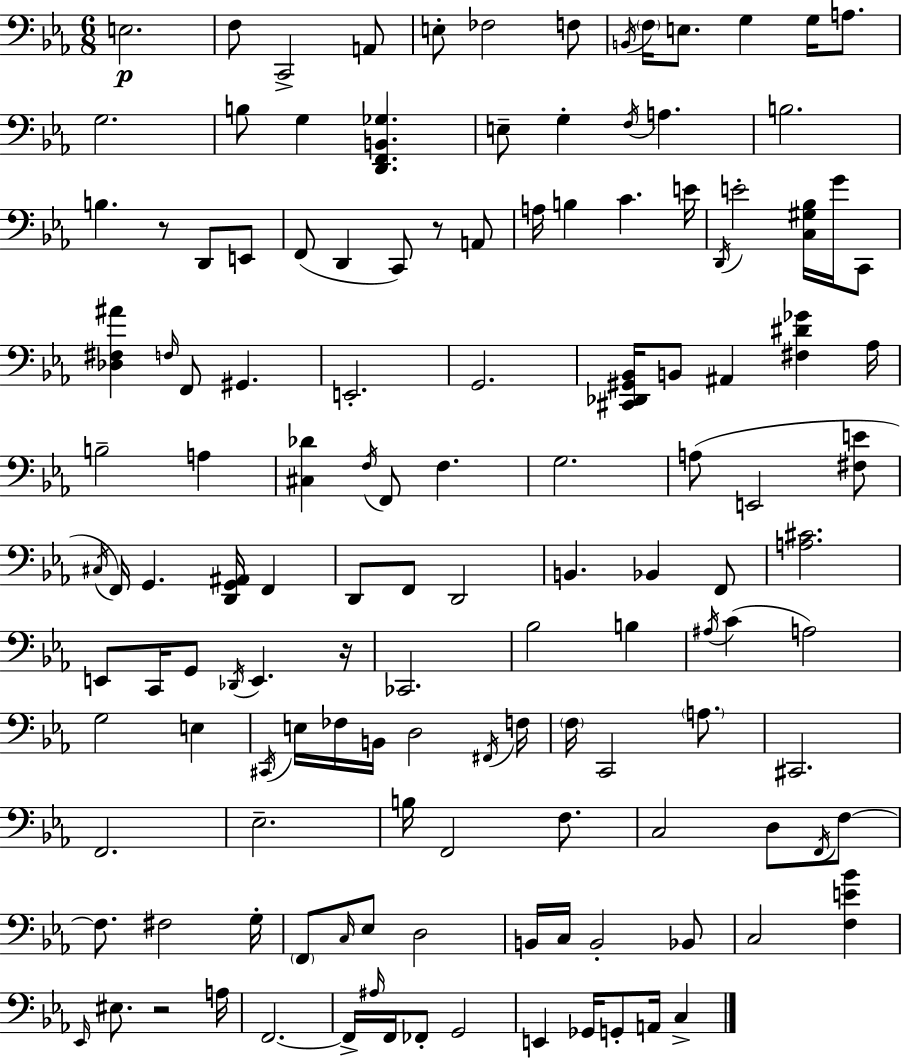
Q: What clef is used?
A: bass